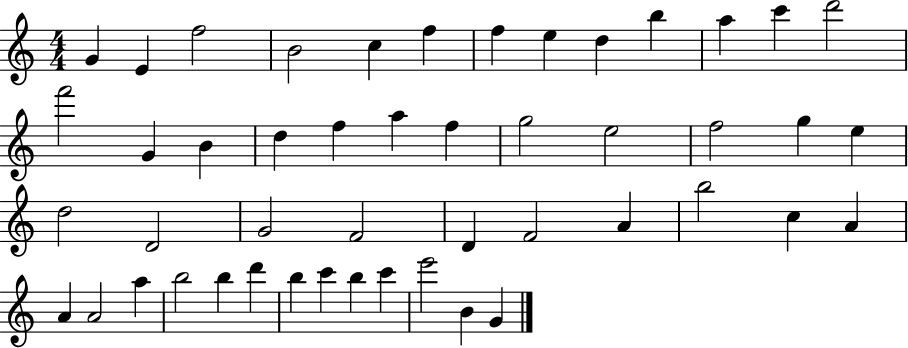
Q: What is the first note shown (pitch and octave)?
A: G4